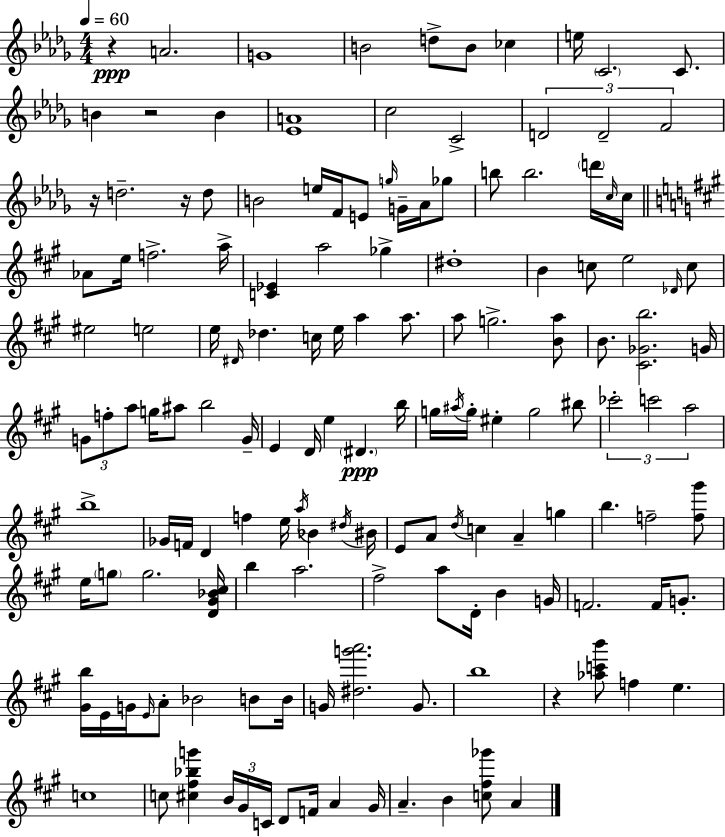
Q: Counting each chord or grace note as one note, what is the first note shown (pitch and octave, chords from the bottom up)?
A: A4